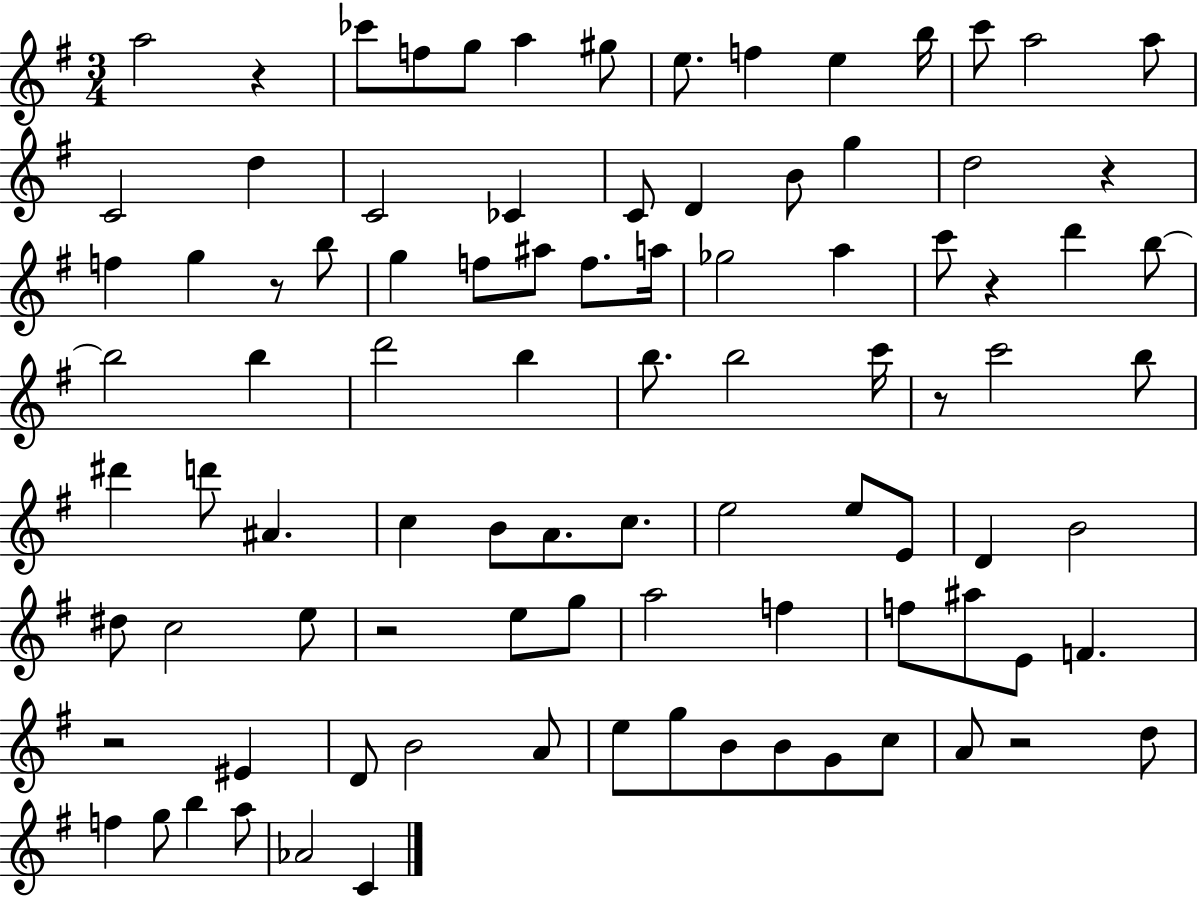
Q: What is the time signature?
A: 3/4